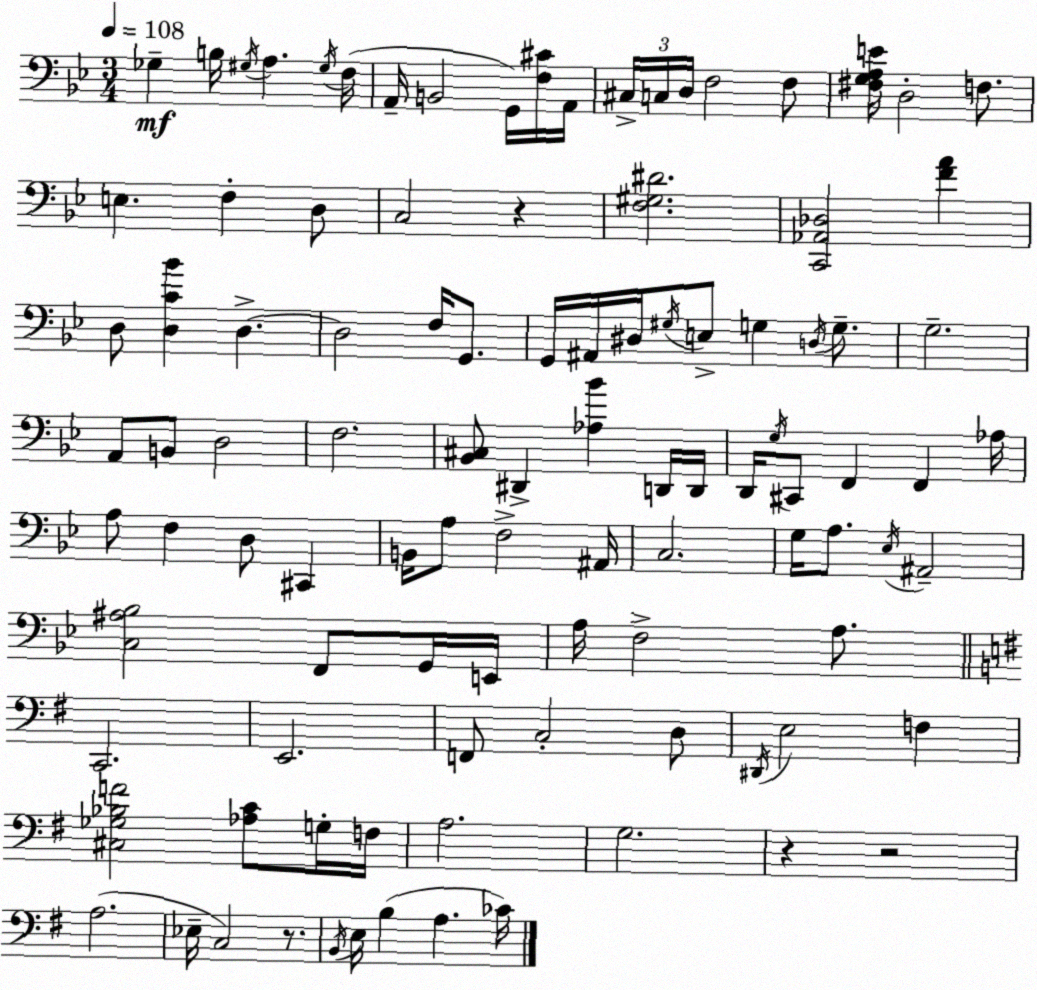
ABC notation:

X:1
T:
M:3/4
L:1/8
Q:1/4=108
K:Bb clef=bass
!mf!!tenuto!_G,2 =B,/2 {/^G,/2} A,3 {/^G,/2} (F,/2 | !tenuto!A,,/2 =B,,4 G,,/2) [F,^C]/2 A,,/2 | (3!accent!^C,/2 =C,/2 D,/2 F,4 F, | [^F,G,A,=E]/2 .D,4 =F,3/2 |
=E,3 .F,2 D, | C,4 z2 | [F,^G,^D]6 | [C,,_A,,_D,]4 [F=A]2 |
D, [D,CB]2 !accent!D,3- | D,4 F,/2 G,,3/2 | G,,/2 ^A,,/2 ^D,/2 {/^G,/2} !accent!=E, =G,2 {/=D,/2} !tenuto!=G,3/2 | !tenuto!G,6 |
A,, =B,, D,4 | F,6 | [B,,^C,] !accent!^D,,2 [_A,B]2 =D,,/2 =D,,/2 | D,,/2 {/G,/2} ^C,, F,,2 F,,2 _A,/2 |
A, F,2 D, ^C,,2 | =B,,/2 A, !accent!F,4 ^A,,/2 | C,6 | G,/2 A,3/2 {/E,/2} !tenuto!^A,,4 |
[C,^A,B,]4 F,, G,,/2 =E,,/2 | A,/2 !accent!F,4 A,3/2 ||
K:Em clef=bass
C,,6 | E,,6 | =F,, .C,4 D, | {/^D,,/2} E,4 =F,2 |
[^C,_G,_B,=F]4 [_A,=C] .=G,/2 =F,/2 | A,6 | G,6 | z2 z4 |
(A,6 | !tenuto!_E,/2 C,4) z3/2 | {/B,,/2} E,/2 (B,2 A,3 _C/2) |]